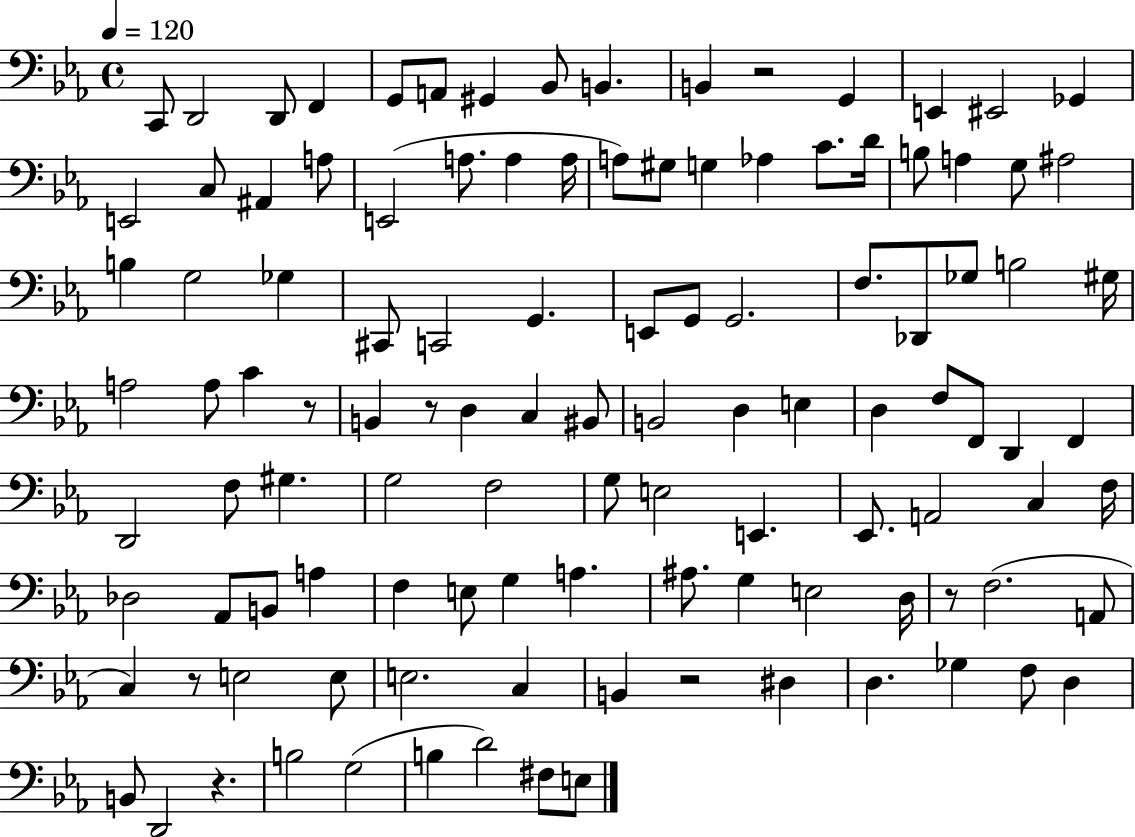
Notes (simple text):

C2/e D2/h D2/e F2/q G2/e A2/e G#2/q Bb2/e B2/q. B2/q R/h G2/q E2/q E#2/h Gb2/q E2/h C3/e A#2/q A3/e E2/h A3/e. A3/q A3/s A3/e G#3/e G3/q Ab3/q C4/e. D4/s B3/e A3/q G3/e A#3/h B3/q G3/h Gb3/q C#2/e C2/h G2/q. E2/e G2/e G2/h. F3/e. Db2/e Gb3/e B3/h G#3/s A3/h A3/e C4/q R/e B2/q R/e D3/q C3/q B#2/e B2/h D3/q E3/q D3/q F3/e F2/e D2/q F2/q D2/h F3/e G#3/q. G3/h F3/h G3/e E3/h E2/q. Eb2/e. A2/h C3/q F3/s Db3/h Ab2/e B2/e A3/q F3/q E3/e G3/q A3/q. A#3/e. G3/q E3/h D3/s R/e F3/h. A2/e C3/q R/e E3/h E3/e E3/h. C3/q B2/q R/h D#3/q D3/q. Gb3/q F3/e D3/q B2/e D2/h R/q. B3/h G3/h B3/q D4/h F#3/e E3/e